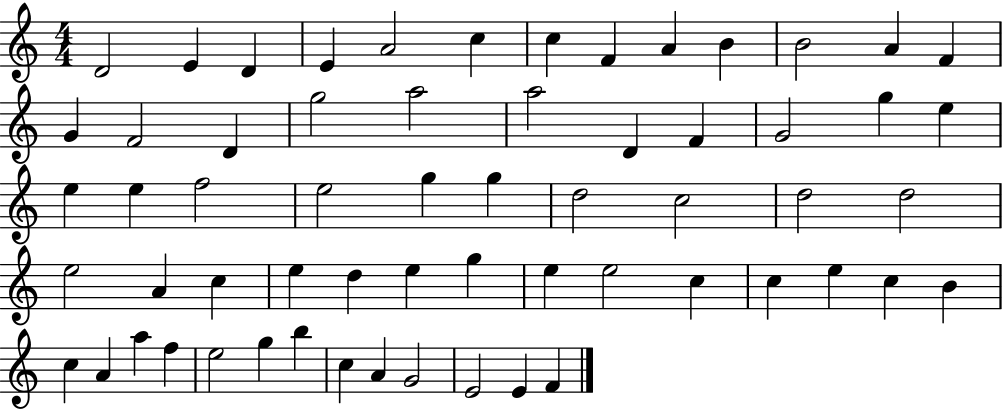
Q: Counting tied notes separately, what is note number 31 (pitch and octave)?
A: D5